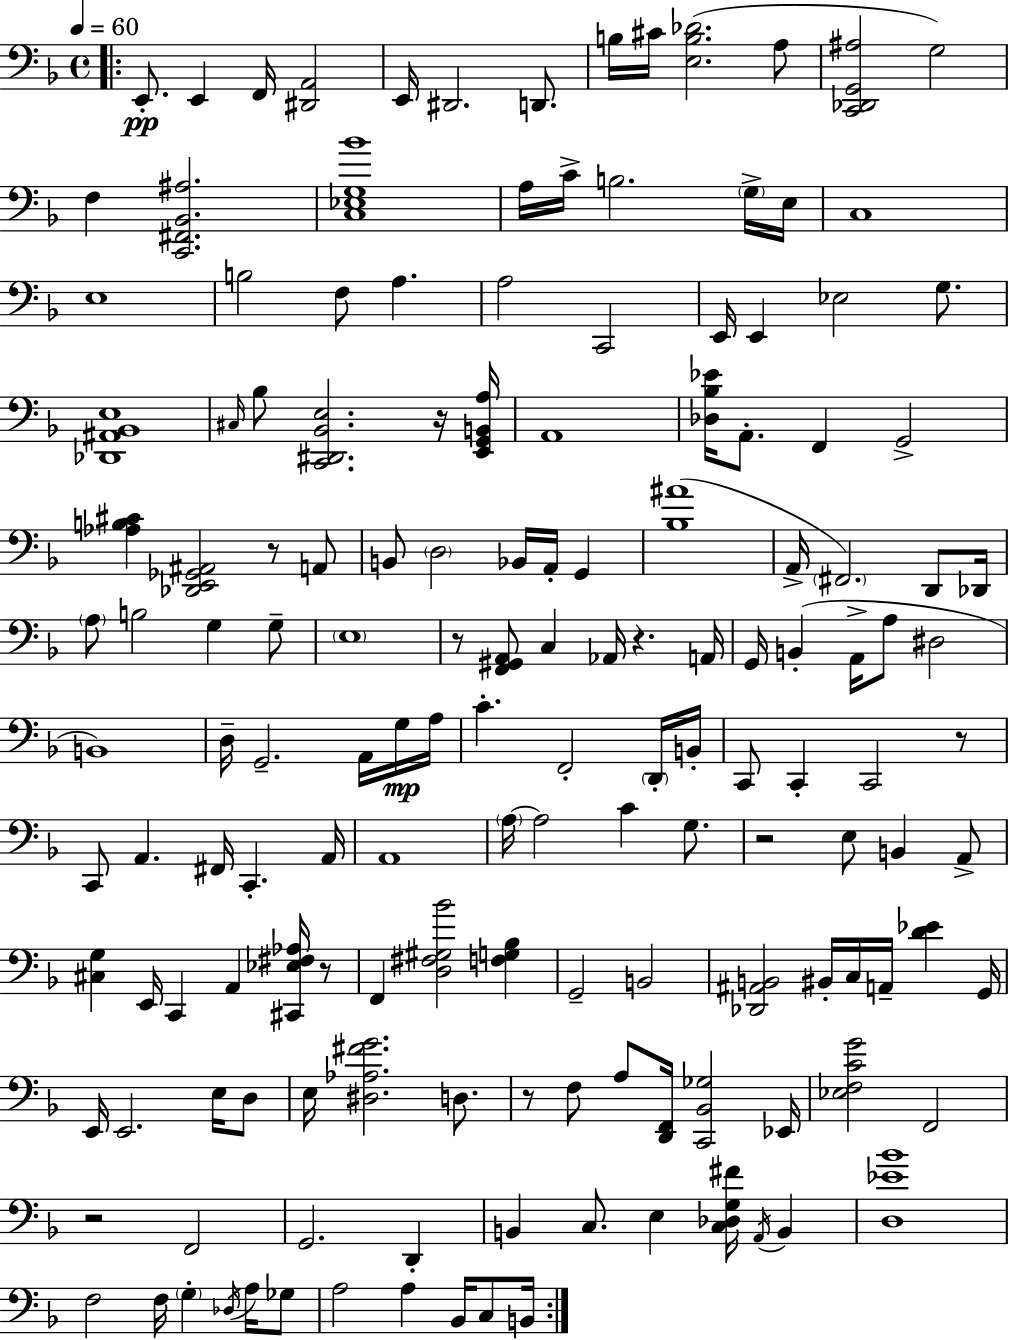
E2/e. E2/q F2/s [D#2,A2]/h E2/s D#2/h. D2/e. B3/s C#4/s [E3,B3,Db4]/h. A3/e [C2,Db2,G2,A#3]/h G3/h F3/q [C2,F#2,Bb2,A#3]/h. [C3,Eb3,G3,Bb4]/w A3/s C4/s B3/h. G3/s E3/s C3/w E3/w B3/h F3/e A3/q. A3/h C2/h E2/s E2/q Eb3/h G3/e. [Db2,A#2,Bb2,E3]/w {C#3/s} Bb3/e [C2,D#2,Bb2,E3]/h. R/s [E2,G2,B2,A3]/s A2/w [Db3,Bb3,Eb4]/s A2/e. F2/q G2/h [Ab3,B3,C#4]/q [Db2,E2,Gb2,A#2]/h R/e A2/e B2/e D3/h Bb2/s A2/s G2/q [Bb3,A#4]/w A2/s F#2/h. D2/e Db2/s A3/e B3/h G3/q G3/e E3/w R/e [F2,G#2,A2]/e C3/q Ab2/s R/q. A2/s G2/s B2/q A2/s A3/e D#3/h B2/w D3/s G2/h. A2/s G3/s A3/s C4/q. F2/h D2/s B2/s C2/e C2/q C2/h R/e C2/e A2/q. F#2/s C2/q. A2/s A2/w A3/s A3/h C4/q G3/e. R/h E3/e B2/q A2/e [C#3,G3]/q E2/s C2/q A2/q [C#2,Eb3,F#3,Ab3]/s R/e F2/q [D3,F#3,G#3,Bb4]/h [F3,G3,Bb3]/q G2/h B2/h [Db2,A#2,B2]/h B#2/s C3/s A2/s [D4,Eb4]/q G2/s E2/s E2/h. E3/s D3/e E3/s [D#3,Ab3,F#4,G4]/h. D3/e. R/e F3/e A3/e [D2,F2]/s [C2,Bb2,Gb3]/h Eb2/s [Eb3,F3,C4,G4]/h F2/h R/h F2/h G2/h. D2/q B2/q C3/e. E3/q [C3,Db3,G3,F#4]/s {A2/s} B2/q [D3,Eb4,Bb4]/w F3/h F3/s G3/q {Db3/s} A3/s Gb3/e A3/h A3/q Bb2/s C3/e B2/s